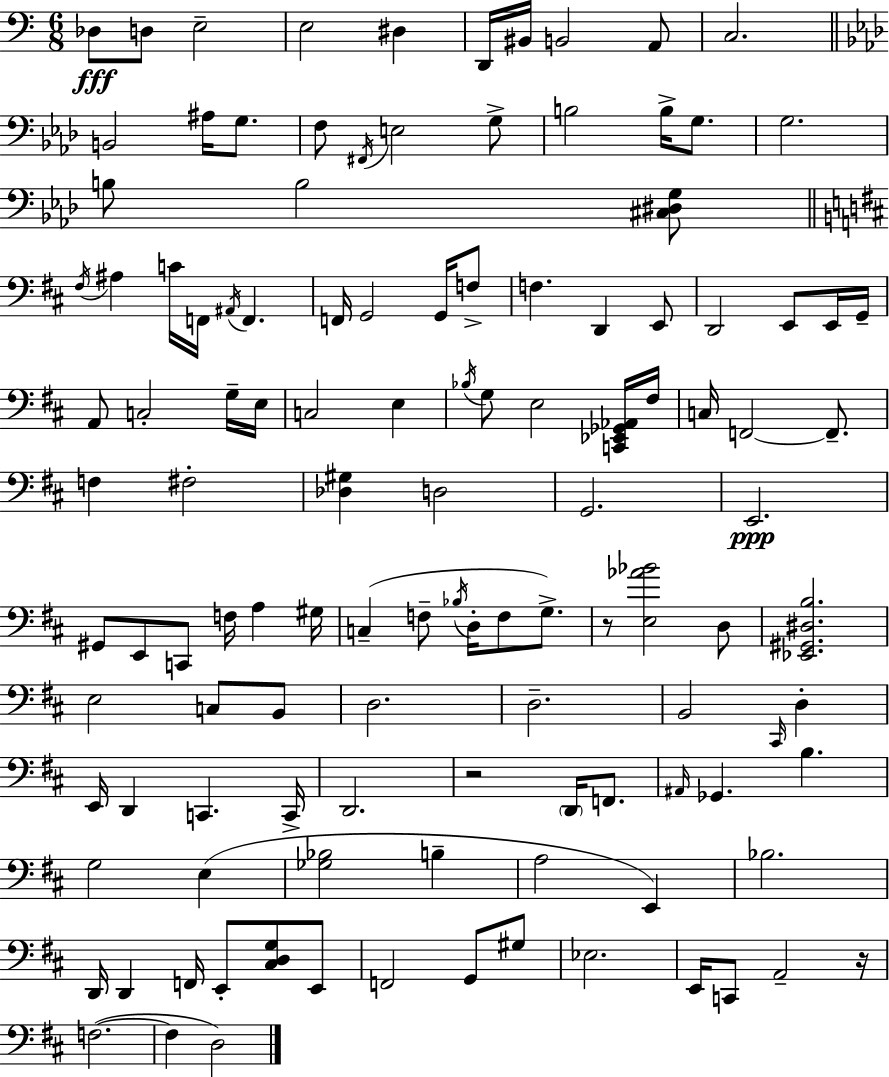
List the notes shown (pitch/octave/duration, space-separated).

Db3/e D3/e E3/h E3/h D#3/q D2/s B#2/s B2/h A2/e C3/h. B2/h A#3/s G3/e. F3/e {F#2/s} E3/h G3/e B3/h B3/s G3/e. G3/h. B3/e B3/h [C#3,D#3,G3]/e {F#3/s} A#3/q C4/s F2/s {A#2/s} F2/q. F2/s G2/h G2/s F3/e F3/q. D2/q E2/e D2/h E2/e E2/s G2/s A2/e C3/h G3/s E3/s C3/h E3/q {Bb3/s} G3/e E3/h [C2,Eb2,Gb2,Ab2]/s F#3/s C3/s F2/h F2/e. F3/q F#3/h [Db3,G#3]/q D3/h G2/h. E2/h. G#2/e E2/e C2/e F3/s A3/q G#3/s C3/q F3/e {Bb3/s} D3/s F3/e G3/e. R/e [E3,Ab4,Bb4]/h D3/e [Eb2,G#2,D#3,B3]/h. E3/h C3/e B2/e D3/h. D3/h. B2/h {C#2/s} D3/q E2/s D2/q C2/q. C2/s D2/h. R/h D2/s F2/e. {A#2/s} Gb2/q. B3/q. G3/h E3/q [Gb3,Bb3]/h B3/q A3/h E2/q Bb3/h. D2/s D2/q F2/s E2/e [C#3,D3,G3]/e E2/e F2/h G2/e G#3/e Eb3/h. E2/s C2/e A2/h R/s F3/h. F3/q D3/h